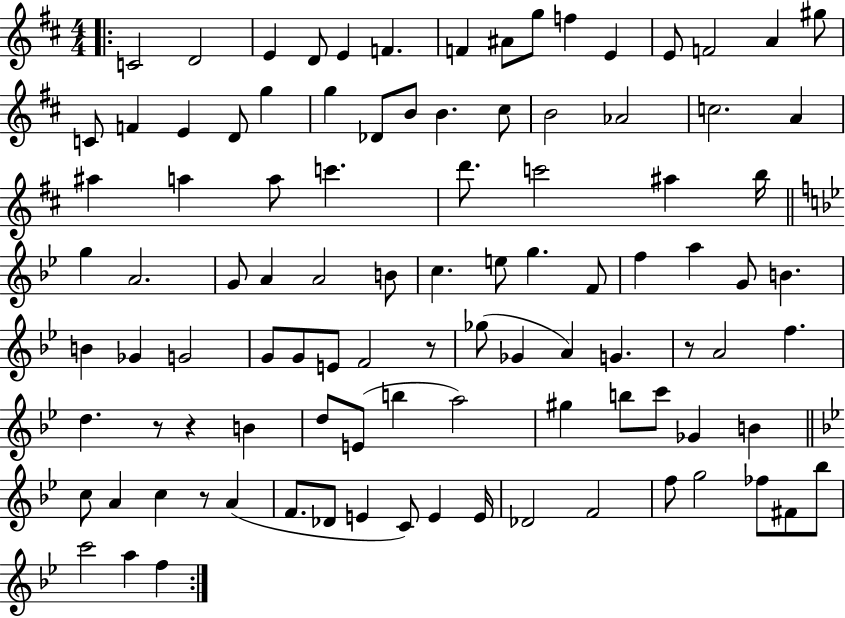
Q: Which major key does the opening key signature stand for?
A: D major